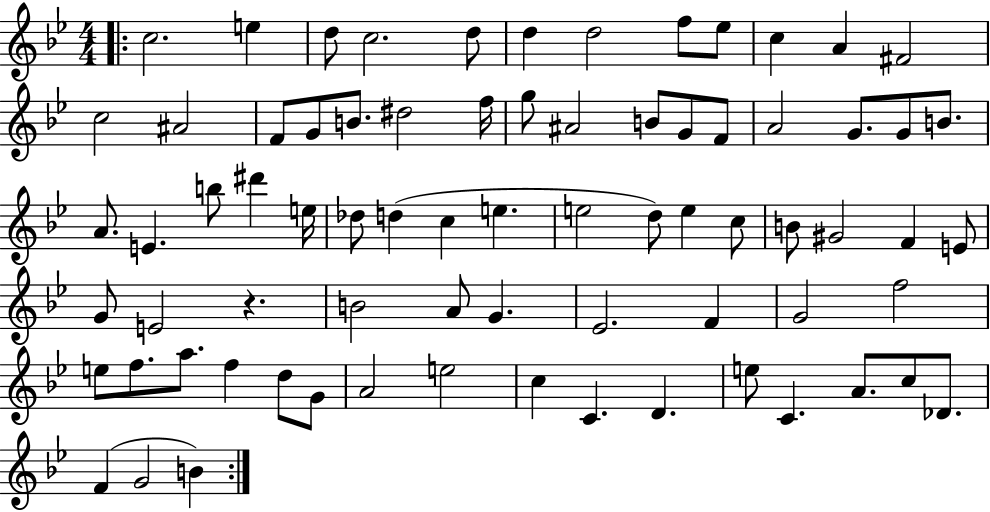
{
  \clef treble
  \numericTimeSignature
  \time 4/4
  \key bes \major
  \repeat volta 2 { \bar ".|:" c''2. e''4 | d''8 c''2. d''8 | d''4 d''2 f''8 ees''8 | c''4 a'4 fis'2 | \break c''2 ais'2 | f'8 g'8 b'8. dis''2 f''16 | g''8 ais'2 b'8 g'8 f'8 | a'2 g'8. g'8 b'8. | \break a'8. e'4. b''8 dis'''4 e''16 | des''8 d''4( c''4 e''4. | e''2 d''8) e''4 c''8 | b'8 gis'2 f'4 e'8 | \break g'8 e'2 r4. | b'2 a'8 g'4. | ees'2. f'4 | g'2 f''2 | \break e''8 f''8. a''8. f''4 d''8 g'8 | a'2 e''2 | c''4 c'4. d'4. | e''8 c'4. a'8. c''8 des'8. | \break f'4( g'2 b'4) | }
}